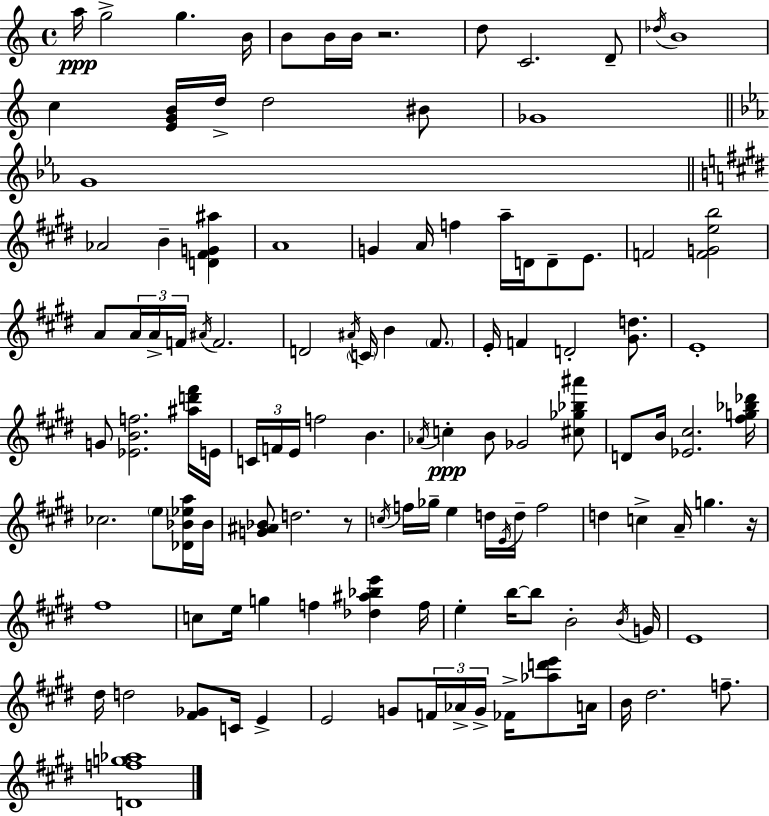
A5/s G5/h G5/q. B4/s B4/e B4/s B4/s R/h. D5/e C4/h. D4/e {Db5/s} B4/w C5/q [E4,G4,B4]/s D5/s D5/h B#4/e Gb4/w G4/w Ab4/h B4/q [D4,F#4,G4,A#5]/q A4/w G4/q A4/s F5/q A5/s D4/s D4/e E4/e. F4/h [F4,G4,E5,B5]/h A4/e 3(A4/s A4/s F4/s) {A#4/s} F4/h. D4/h {A#4/s} C4/s B4/q F#4/e. E4/s F4/q D4/h [G#4,D5]/e. E4/w G4/e [Eb4,B4,F5]/h. [A#5,D6,F#6]/s E4/s 3(C4/s F4/s E4/s) F5/h B4/q. {Ab4/s} C5/q B4/e Gb4/h [C#5,Gb5,Bb5,A#6]/e D4/e B4/s [Eb4,C#5]/h. [F#5,G5,Bb5,Db6]/s Cb5/h. E5/e [Db4,Bb4,Eb5,A5]/s Bb4/s [G4,A#4,Bb4]/e D5/h. R/e {C5/s} F5/s Gb5/s E5/q D5/s {E4/s} D5/s F5/h D5/q C5/q A4/s G5/q. R/s F#5/w C5/e E5/s G5/q F5/q [Db5,A#5,Bb5,E6]/q F5/s E5/q B5/s B5/e B4/h {B4/s} G4/s E4/w D#5/s D5/h [F#4,Gb4]/e C4/s E4/q E4/h G4/e 3(F4/s Ab4/s G4/s) Fb4/s [Ab5,D6,E6]/e A4/s B4/s D#5/h. F5/e. [D4,F5,G5,Ab5]/w